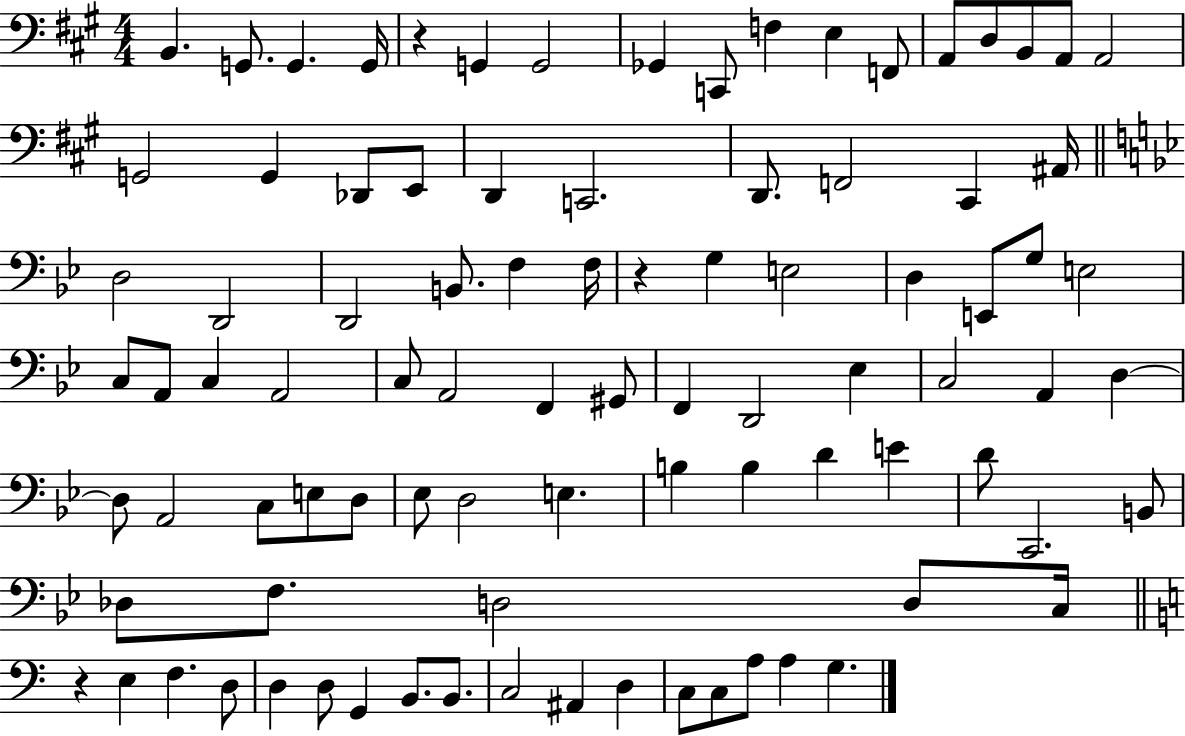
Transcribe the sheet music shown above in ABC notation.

X:1
T:
M:4/4
L:1/8
K:A clef=bass
B,,3 =G,,3/2 =G,,3 =G,,/2 | z2 =G,,2 =G,,4 | _G,,2 =C,, =F,2 E,2 =F,, | A,, D, B,, A,, A,,4 |
=G,,4 =G,,2 _D,, E,, | D,,2 =C,,6 | D,,3/2 =F,,4 C,,2 ^A,,/2 ||
K:Gm clef=bass
D,4 D,,4 | D,,4 =B,,3/2 F,2 F,/2 | z2 G,2 =E,4 | D,2 =E,, G, =E,4 |
C, A,, C,2 A,,4 | C, A,,4 F,,2 ^G,, | F,,2 D,,4 E,2 | C,4 A,,2 D,2- |
D, A,,4 C, =E, D, | E, D,4 =E,3 | =B,2 =B,2 D2 =E2 | D C,,6 =B,, |
_D, F,3/2 =D,4 =D, C,/2 ||
K:Am clef=bass
z2 E,2 F,3 D, | D,2 D, G,,2 B,,3/2 B,,3/2 | C,4 ^A,,2 D,2 | C, C, A, A,2 G,3 |]